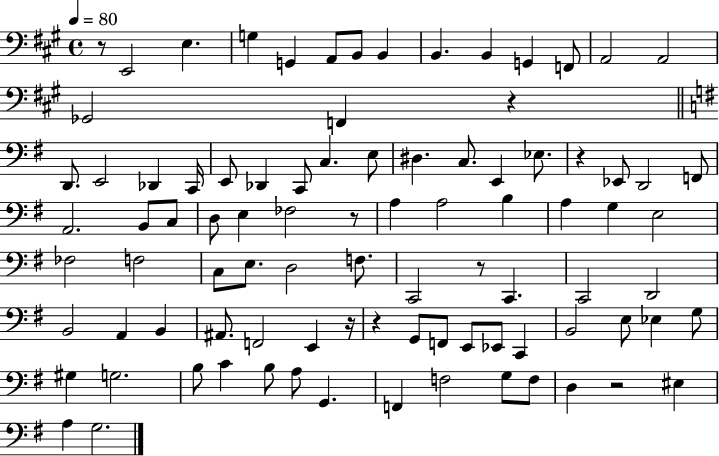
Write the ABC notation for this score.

X:1
T:
M:C
L:1/8
Q:1/4=80
K:A clef=bass
z E,,4 E,3 | =G,2 =G,,2 A,, B,, B,,2 | B,,3 B,,2 =G,,2 =F,, | A,,4 A,,4 |
_G,,4 =F,,2 z2 ||
K:G clef=bass
D,,3/2 E,,4 _D,,2 C,,/2 | E,, _D,,2 C,, C,3 E, | ^D,3 C,3/2 E,,2 _E,3/2 | z2 _E,, D,,4 =F,, |
A,,6 B,, C, | D, E,2 _F,4 z | A,2 A,4 B,2 | A,2 G,2 E,4 |
_F,4 =F,4 | C, E,3/2 D,4 =F,3/2 | C,,4 z C,,3 | C,,4 D,,4 |
B,,4 A,,2 B,,2 | ^A,,3/2 =F,,4 E,,2 z/2 | z2 G,, =F,, E,, _E,, C,,2 | B,,4 E, _E,2 G, |
^G,2 =G,6 | B, C2 B, A, G,,3 | =F,,2 =F,4 G, =F, | D,2 z4 ^E,2 |
A,2 G,6 |]